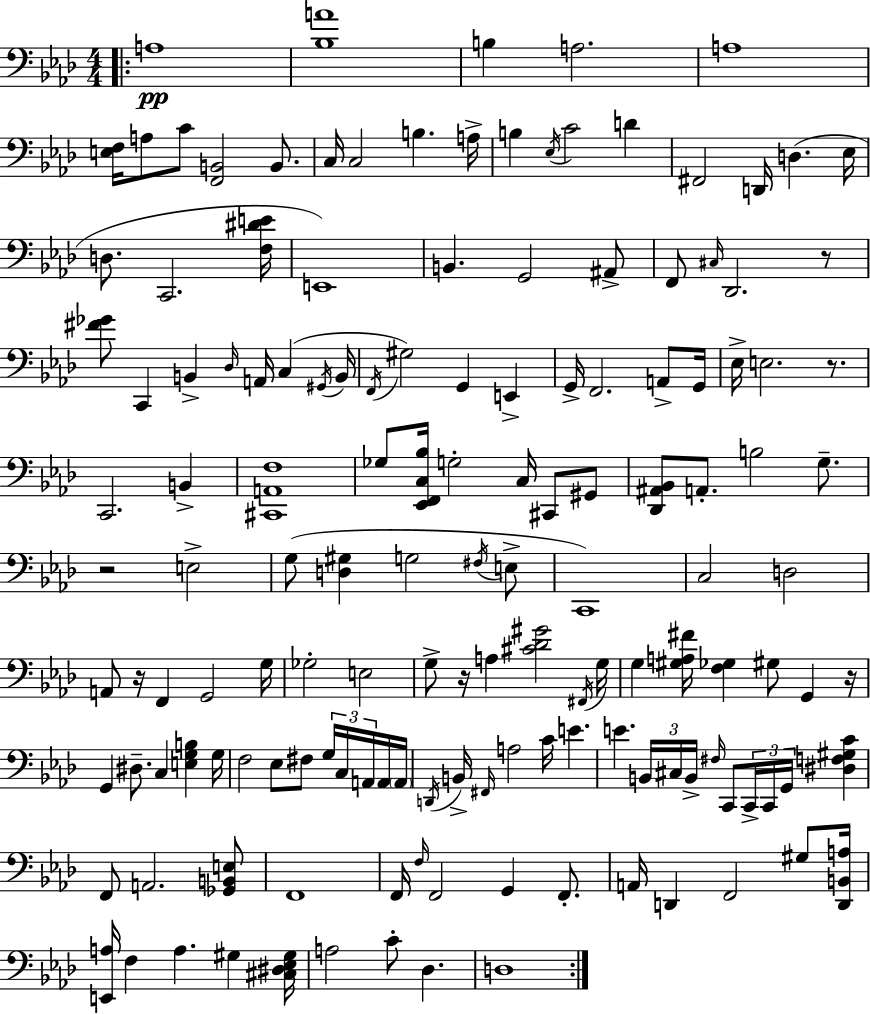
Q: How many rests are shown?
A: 6